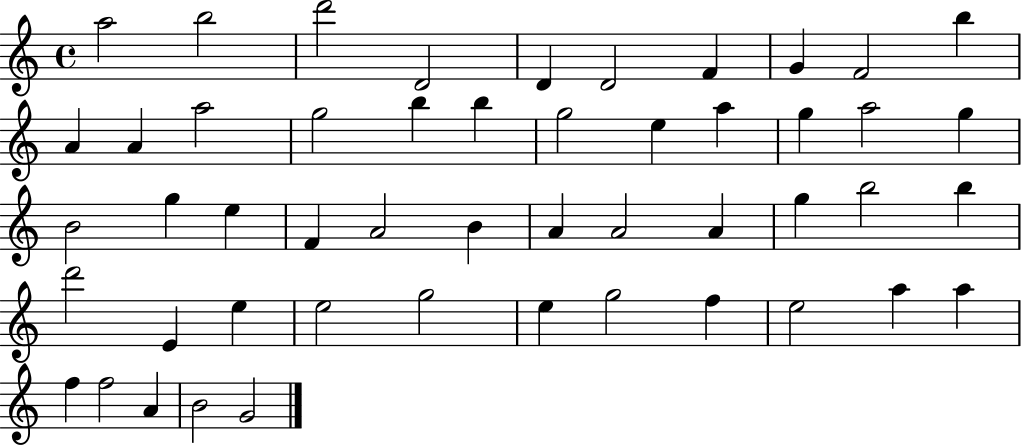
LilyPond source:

{
  \clef treble
  \time 4/4
  \defaultTimeSignature
  \key c \major
  a''2 b''2 | d'''2 d'2 | d'4 d'2 f'4 | g'4 f'2 b''4 | \break a'4 a'4 a''2 | g''2 b''4 b''4 | g''2 e''4 a''4 | g''4 a''2 g''4 | \break b'2 g''4 e''4 | f'4 a'2 b'4 | a'4 a'2 a'4 | g''4 b''2 b''4 | \break d'''2 e'4 e''4 | e''2 g''2 | e''4 g''2 f''4 | e''2 a''4 a''4 | \break f''4 f''2 a'4 | b'2 g'2 | \bar "|."
}